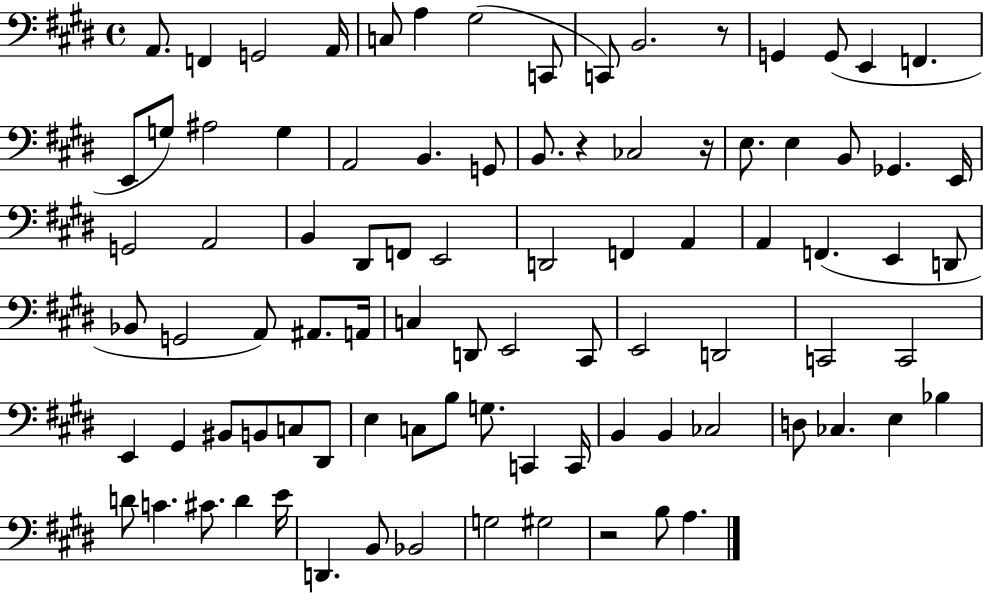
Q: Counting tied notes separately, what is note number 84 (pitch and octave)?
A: B3